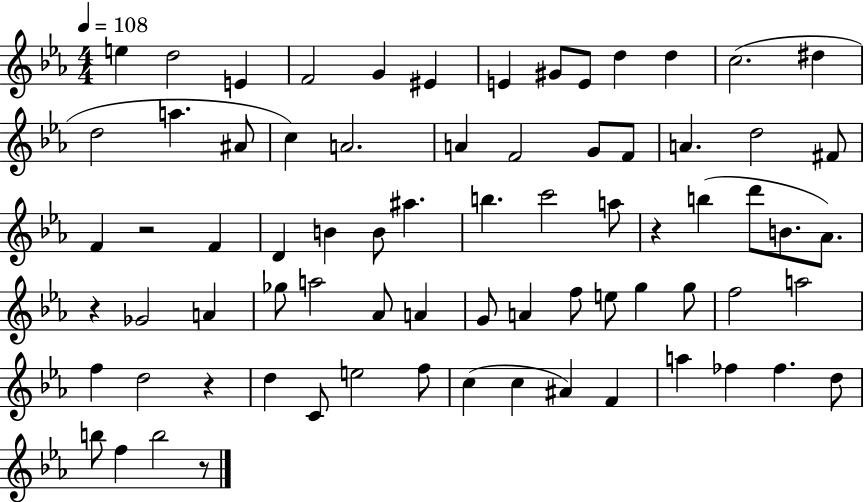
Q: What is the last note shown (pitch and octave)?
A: B5